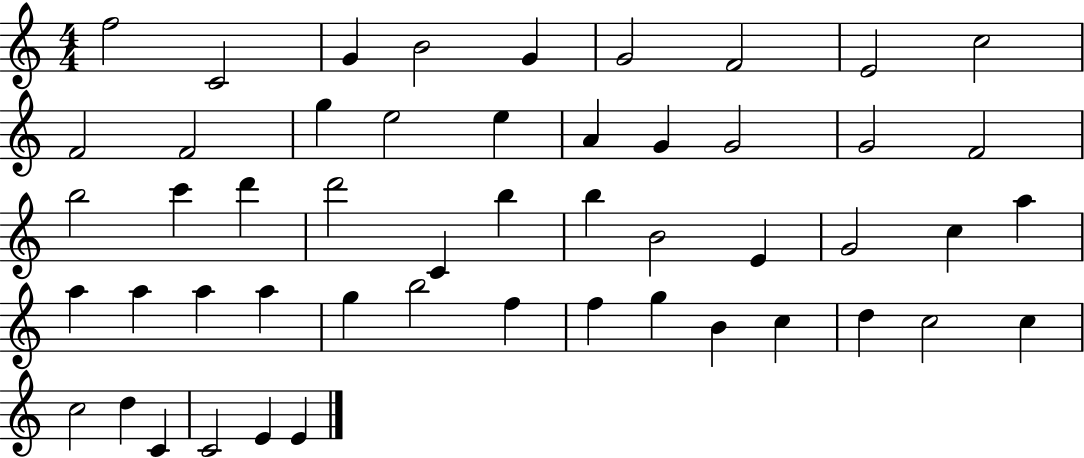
X:1
T:
M:4/4
L:1/8
K:C
f4 C4 | G2 B4 G2 | G4 F4 | E4 c4 |
F4 F4 | g2 e4 e2 | A2 G2 G4 | G4 F4 |
b4 c'2 d'2 | d'4 C2 b2 | b2 B4 E2 | G4 c2 a2 |
a2 a2 a2 a2 | g2 b4 f2 | f2 g2 B2 c2 | d2 c4 c2 |
c4 d2 C2 | C4 E2 E2 |]